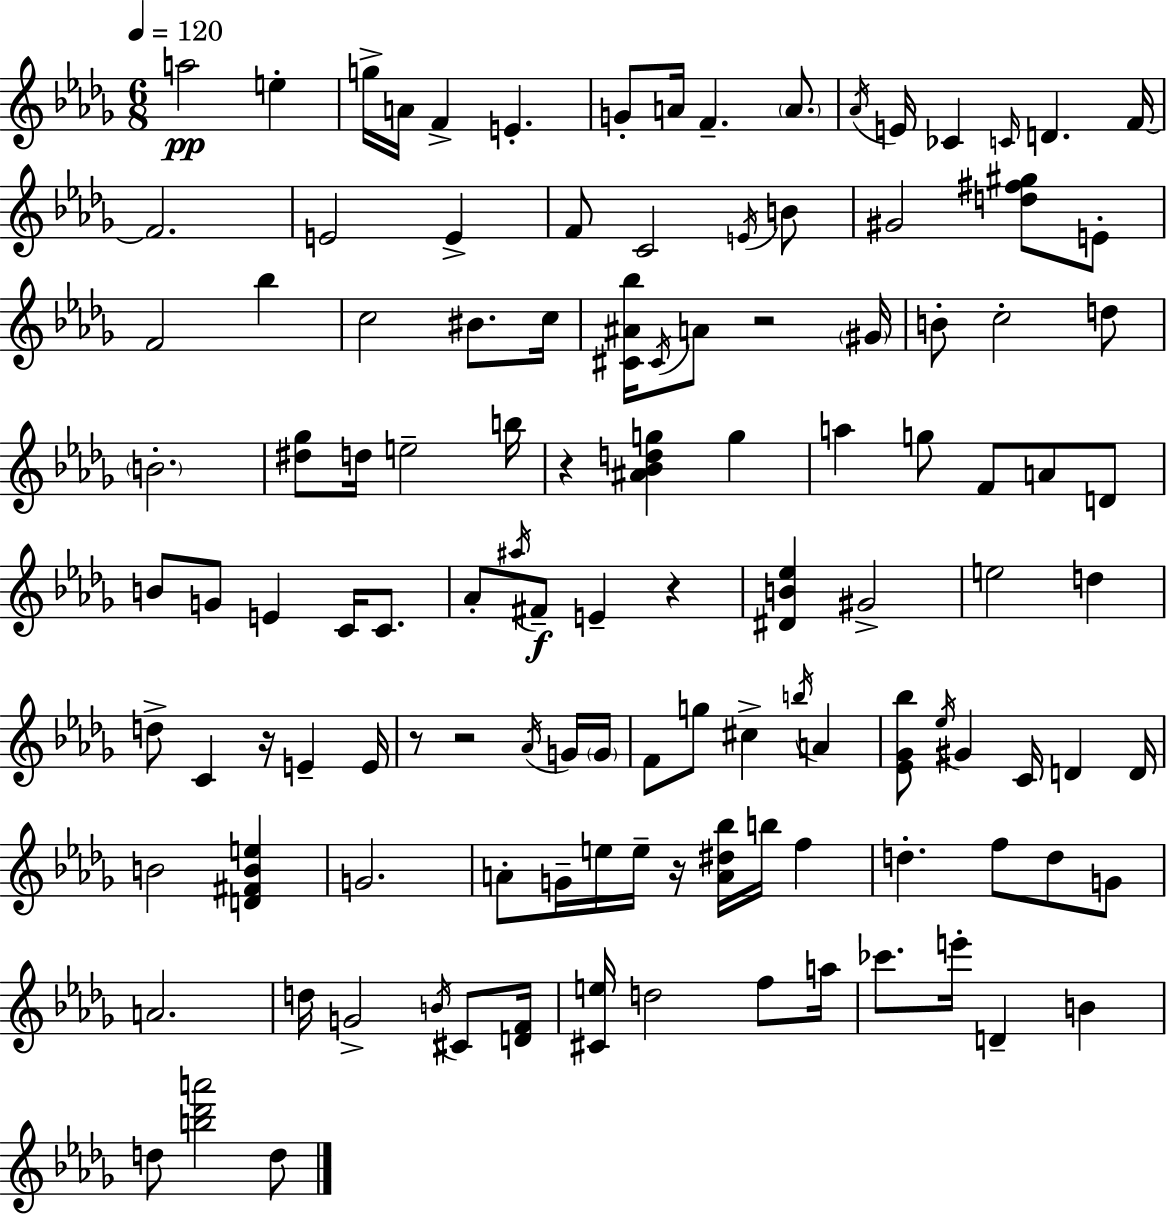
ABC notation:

X:1
T:
M:6/8
L:1/8
Q:1/4=120
K:Bbm
!pp!=a4 .=e2 | !accent!=g/2 =A/2 !accent!F2 .=E3 | .=G =A/2 !tenuto!F3 =A3/2 | {/A/2} =E/2 _C2 {=C/2} =D3 F/2- |
F6 | =E4 !accent!=E2 | F C4 {/=E/2} =B | ^G4 [=d^f^g] .=E |
F4 b2 | c4 ^B3/2 c/2 | [^C^Ab]/2 {/^C/2} =A z4 ^G/2 | .=B .c4 =d |
.=B6 | [^dg] =d/2 !tenuto!=e4 =b/2 | z2 [^AB=d=g]2 =g2 | =a2 =g F =A =D |
=B =G =E2 C/2 C3/2 | .A {/^a/2} !f!!tenuto!^F !tenuto!=E2 z2 | [^D=Be]2 !accent!^G4 | =e4 =d2 |
!accent!=d C2 z/2 !tenuto!=E2 =E/2 | z z4 {/A/2} =G/2 =G/2 | F =g !accent!^c2 {/=b/2} =A2 | [EGb] {/e/2} ^G2 C/2 =D2 =D/2 |
=B4 [=D^F=B=e]2 | =G6 | .=A !tenuto!=G/2 =e/2 !tenuto!=e/2 z/2 [=A^db]/2 =b/2 f2 | .=d3 f =d =G |
=A6 | =d/2 !accent!=G4 {/=B/2} ^C [=DF]/2 | [^C=e]/2 =d4 f =a/2 | _c'3/2 .=e'/2 !tenuto!=D2 =B2 |
=d [=b_d'=a']4 =d |]